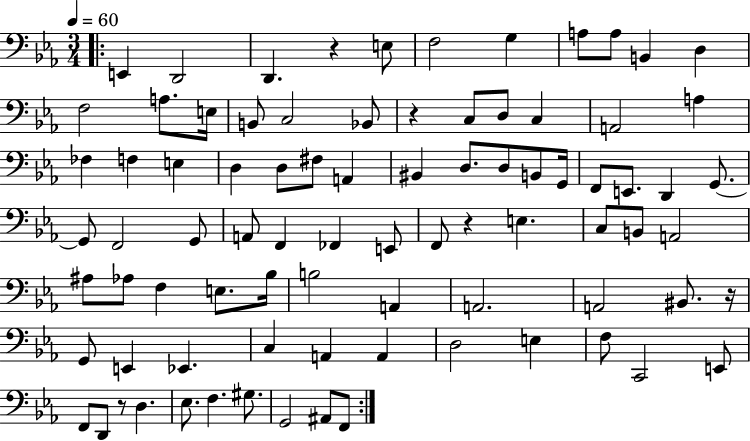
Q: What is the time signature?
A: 3/4